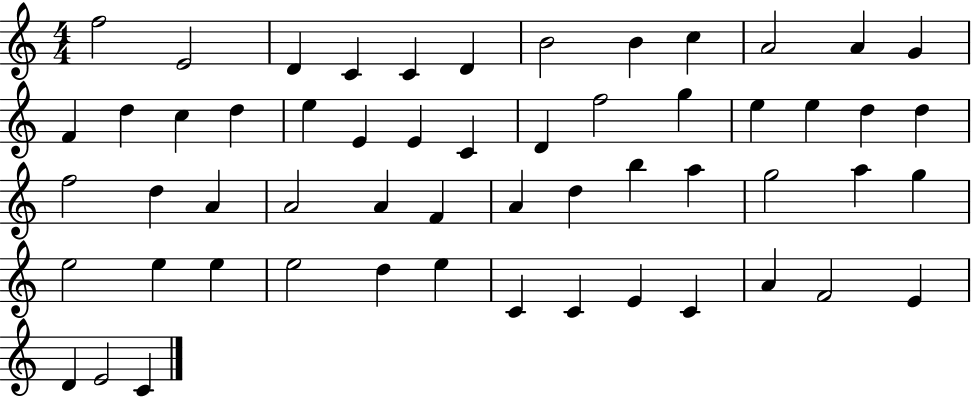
X:1
T:
M:4/4
L:1/8
K:C
f4 E4 | D2 C2 C2 D2 | B4 B2 c2 | A4 A2 G2 |
F2 d2 c2 d2 | e2 E2 E2 C2 | D2 f4 g2 | e2 e2 d2 d2 |
f4 d2 A2 | A4 A2 F2 | A2 d2 b2 a2 | g4 a2 g2 |
e4 e2 e2 | e4 d2 e2 | C2 C2 E2 C2 | A2 F4 E2 |
D2 E4 C2 |]